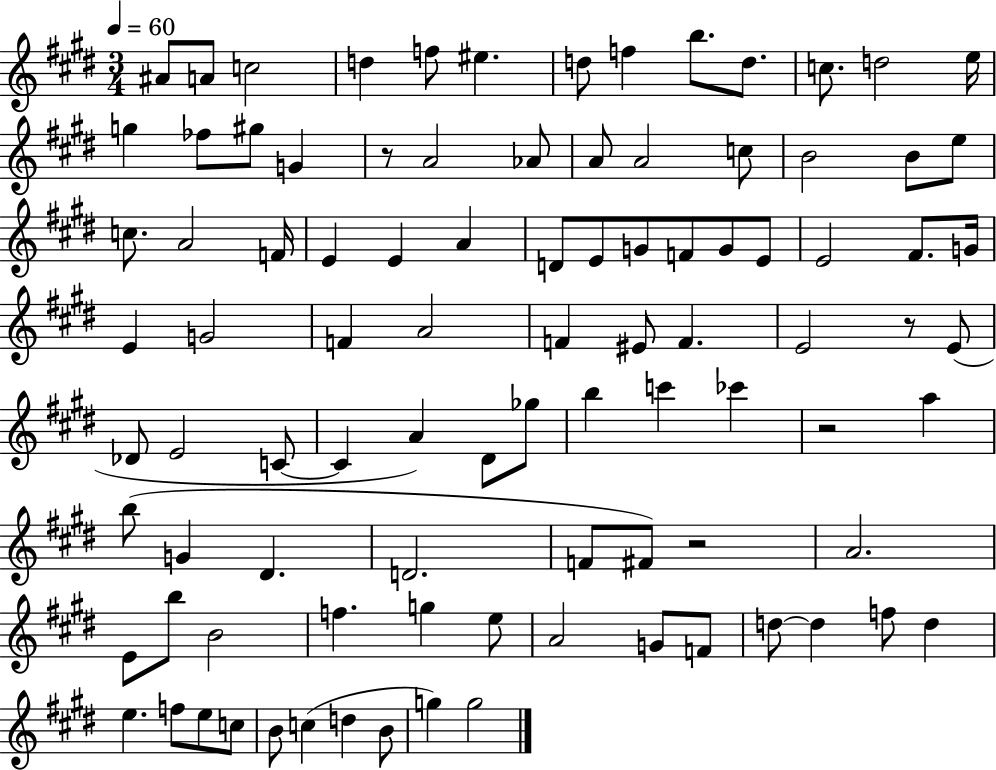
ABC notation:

X:1
T:
M:3/4
L:1/8
Q:1/4=60
K:E
^A =A =c4 | =d2 =f ^e3 | =d =f2 b3/2 =d3/2 | =c3/2 =d4 e/2 |
=g2 _f ^g =G2 | z A4 _A | A A4 =c | B4 B e |
=c3/2 A4 =F/2 | E2 E2 A2 | =D E =G =F =G E | E4 F3/2 =G/2 |
E2 =G4 | =F2 A4 | =F2 ^E =F3 | E4 z (E |
_D E4 =C- | =C2 A2) D _g | b2 =c'2 _c'2 | z4 a2 |
(b =G2 D3 | =D6 | =F ^F) z4 | A6 |
E b B4 | =f3 =g2 e | A4 =G =F | =d- =d2 =f =d2 |
e3 =f e =c | B (=c2 =d2 B | =g2) =g4 |]